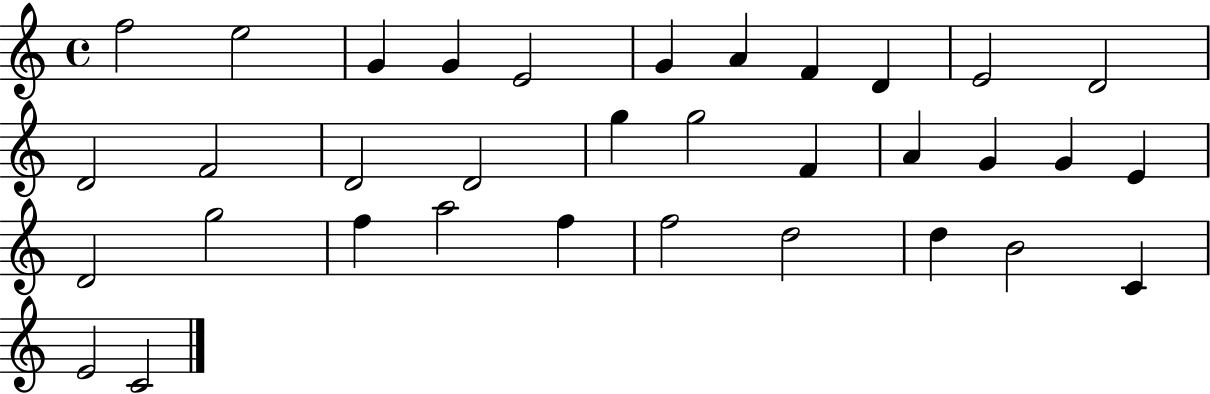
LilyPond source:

{
  \clef treble
  \time 4/4
  \defaultTimeSignature
  \key c \major
  f''2 e''2 | g'4 g'4 e'2 | g'4 a'4 f'4 d'4 | e'2 d'2 | \break d'2 f'2 | d'2 d'2 | g''4 g''2 f'4 | a'4 g'4 g'4 e'4 | \break d'2 g''2 | f''4 a''2 f''4 | f''2 d''2 | d''4 b'2 c'4 | \break e'2 c'2 | \bar "|."
}